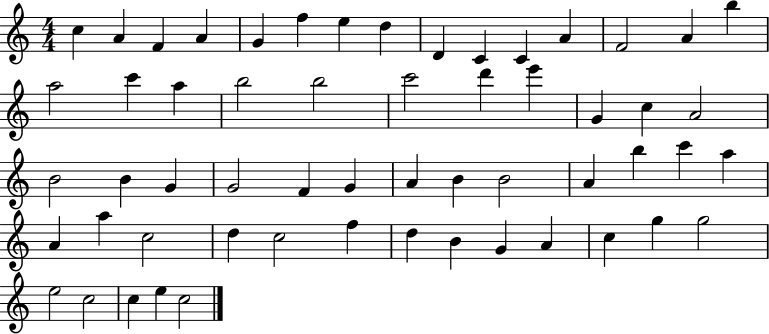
{
  \clef treble
  \numericTimeSignature
  \time 4/4
  \key c \major
  c''4 a'4 f'4 a'4 | g'4 f''4 e''4 d''4 | d'4 c'4 c'4 a'4 | f'2 a'4 b''4 | \break a''2 c'''4 a''4 | b''2 b''2 | c'''2 d'''4 e'''4 | g'4 c''4 a'2 | \break b'2 b'4 g'4 | g'2 f'4 g'4 | a'4 b'4 b'2 | a'4 b''4 c'''4 a''4 | \break a'4 a''4 c''2 | d''4 c''2 f''4 | d''4 b'4 g'4 a'4 | c''4 g''4 g''2 | \break e''2 c''2 | c''4 e''4 c''2 | \bar "|."
}